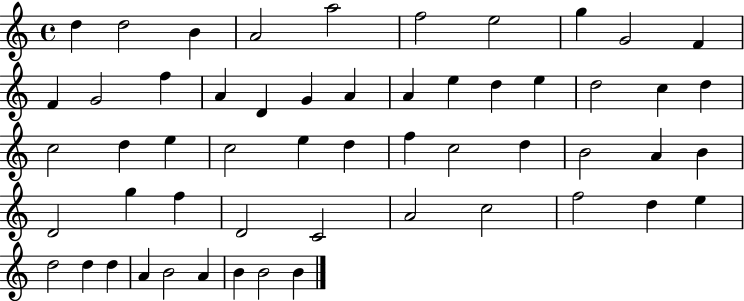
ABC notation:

X:1
T:
M:C
L:1/8
K:C
d2 d4 B2 | A4 a4 | f4 e4 | g2 G4 F2 |
F2 G4 f2 | A2 D2 G2 A2 | A2 e2 d2 e2 | d4 c2 d2 |
c4 d2 e2 | c4 e2 d2 | f2 c4 d2 | B4 A2 B2 |
D4 g2 f2 | D4 C4 | A4 c4 | f4 d2 e2 |
d4 d2 d2 | A2 B4 A2 | B2 B4 B2 |]